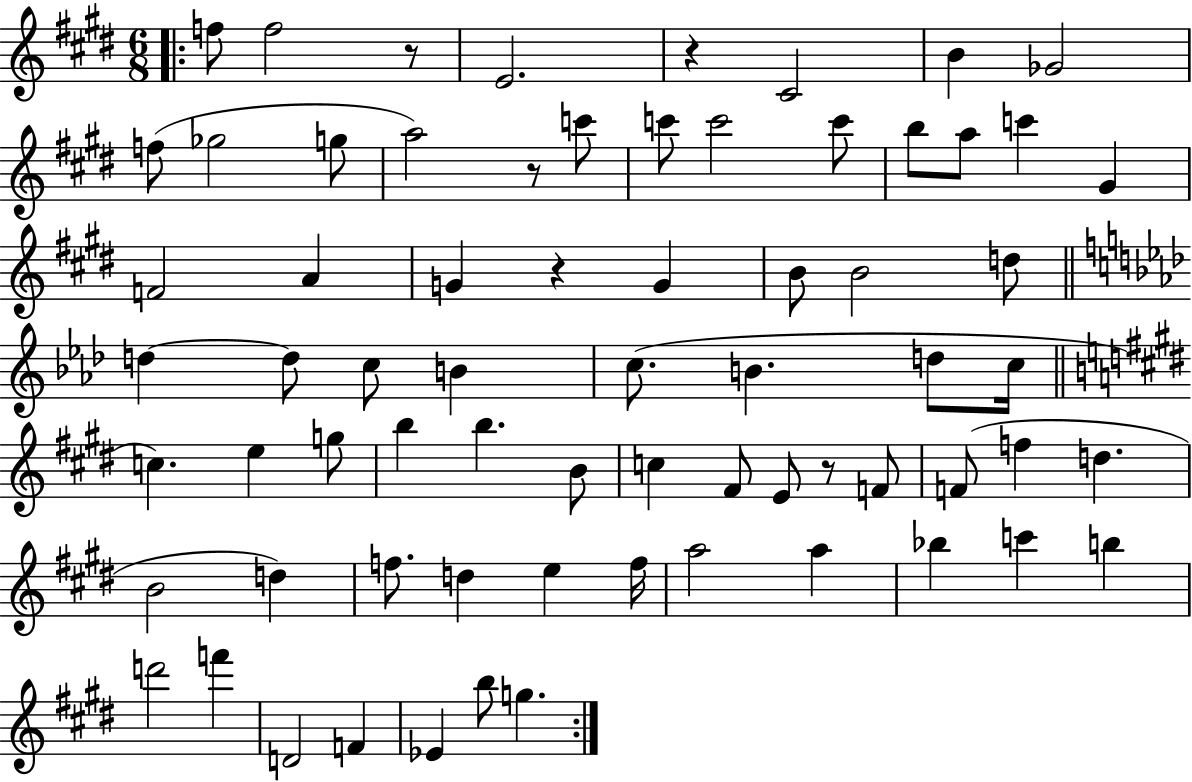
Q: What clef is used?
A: treble